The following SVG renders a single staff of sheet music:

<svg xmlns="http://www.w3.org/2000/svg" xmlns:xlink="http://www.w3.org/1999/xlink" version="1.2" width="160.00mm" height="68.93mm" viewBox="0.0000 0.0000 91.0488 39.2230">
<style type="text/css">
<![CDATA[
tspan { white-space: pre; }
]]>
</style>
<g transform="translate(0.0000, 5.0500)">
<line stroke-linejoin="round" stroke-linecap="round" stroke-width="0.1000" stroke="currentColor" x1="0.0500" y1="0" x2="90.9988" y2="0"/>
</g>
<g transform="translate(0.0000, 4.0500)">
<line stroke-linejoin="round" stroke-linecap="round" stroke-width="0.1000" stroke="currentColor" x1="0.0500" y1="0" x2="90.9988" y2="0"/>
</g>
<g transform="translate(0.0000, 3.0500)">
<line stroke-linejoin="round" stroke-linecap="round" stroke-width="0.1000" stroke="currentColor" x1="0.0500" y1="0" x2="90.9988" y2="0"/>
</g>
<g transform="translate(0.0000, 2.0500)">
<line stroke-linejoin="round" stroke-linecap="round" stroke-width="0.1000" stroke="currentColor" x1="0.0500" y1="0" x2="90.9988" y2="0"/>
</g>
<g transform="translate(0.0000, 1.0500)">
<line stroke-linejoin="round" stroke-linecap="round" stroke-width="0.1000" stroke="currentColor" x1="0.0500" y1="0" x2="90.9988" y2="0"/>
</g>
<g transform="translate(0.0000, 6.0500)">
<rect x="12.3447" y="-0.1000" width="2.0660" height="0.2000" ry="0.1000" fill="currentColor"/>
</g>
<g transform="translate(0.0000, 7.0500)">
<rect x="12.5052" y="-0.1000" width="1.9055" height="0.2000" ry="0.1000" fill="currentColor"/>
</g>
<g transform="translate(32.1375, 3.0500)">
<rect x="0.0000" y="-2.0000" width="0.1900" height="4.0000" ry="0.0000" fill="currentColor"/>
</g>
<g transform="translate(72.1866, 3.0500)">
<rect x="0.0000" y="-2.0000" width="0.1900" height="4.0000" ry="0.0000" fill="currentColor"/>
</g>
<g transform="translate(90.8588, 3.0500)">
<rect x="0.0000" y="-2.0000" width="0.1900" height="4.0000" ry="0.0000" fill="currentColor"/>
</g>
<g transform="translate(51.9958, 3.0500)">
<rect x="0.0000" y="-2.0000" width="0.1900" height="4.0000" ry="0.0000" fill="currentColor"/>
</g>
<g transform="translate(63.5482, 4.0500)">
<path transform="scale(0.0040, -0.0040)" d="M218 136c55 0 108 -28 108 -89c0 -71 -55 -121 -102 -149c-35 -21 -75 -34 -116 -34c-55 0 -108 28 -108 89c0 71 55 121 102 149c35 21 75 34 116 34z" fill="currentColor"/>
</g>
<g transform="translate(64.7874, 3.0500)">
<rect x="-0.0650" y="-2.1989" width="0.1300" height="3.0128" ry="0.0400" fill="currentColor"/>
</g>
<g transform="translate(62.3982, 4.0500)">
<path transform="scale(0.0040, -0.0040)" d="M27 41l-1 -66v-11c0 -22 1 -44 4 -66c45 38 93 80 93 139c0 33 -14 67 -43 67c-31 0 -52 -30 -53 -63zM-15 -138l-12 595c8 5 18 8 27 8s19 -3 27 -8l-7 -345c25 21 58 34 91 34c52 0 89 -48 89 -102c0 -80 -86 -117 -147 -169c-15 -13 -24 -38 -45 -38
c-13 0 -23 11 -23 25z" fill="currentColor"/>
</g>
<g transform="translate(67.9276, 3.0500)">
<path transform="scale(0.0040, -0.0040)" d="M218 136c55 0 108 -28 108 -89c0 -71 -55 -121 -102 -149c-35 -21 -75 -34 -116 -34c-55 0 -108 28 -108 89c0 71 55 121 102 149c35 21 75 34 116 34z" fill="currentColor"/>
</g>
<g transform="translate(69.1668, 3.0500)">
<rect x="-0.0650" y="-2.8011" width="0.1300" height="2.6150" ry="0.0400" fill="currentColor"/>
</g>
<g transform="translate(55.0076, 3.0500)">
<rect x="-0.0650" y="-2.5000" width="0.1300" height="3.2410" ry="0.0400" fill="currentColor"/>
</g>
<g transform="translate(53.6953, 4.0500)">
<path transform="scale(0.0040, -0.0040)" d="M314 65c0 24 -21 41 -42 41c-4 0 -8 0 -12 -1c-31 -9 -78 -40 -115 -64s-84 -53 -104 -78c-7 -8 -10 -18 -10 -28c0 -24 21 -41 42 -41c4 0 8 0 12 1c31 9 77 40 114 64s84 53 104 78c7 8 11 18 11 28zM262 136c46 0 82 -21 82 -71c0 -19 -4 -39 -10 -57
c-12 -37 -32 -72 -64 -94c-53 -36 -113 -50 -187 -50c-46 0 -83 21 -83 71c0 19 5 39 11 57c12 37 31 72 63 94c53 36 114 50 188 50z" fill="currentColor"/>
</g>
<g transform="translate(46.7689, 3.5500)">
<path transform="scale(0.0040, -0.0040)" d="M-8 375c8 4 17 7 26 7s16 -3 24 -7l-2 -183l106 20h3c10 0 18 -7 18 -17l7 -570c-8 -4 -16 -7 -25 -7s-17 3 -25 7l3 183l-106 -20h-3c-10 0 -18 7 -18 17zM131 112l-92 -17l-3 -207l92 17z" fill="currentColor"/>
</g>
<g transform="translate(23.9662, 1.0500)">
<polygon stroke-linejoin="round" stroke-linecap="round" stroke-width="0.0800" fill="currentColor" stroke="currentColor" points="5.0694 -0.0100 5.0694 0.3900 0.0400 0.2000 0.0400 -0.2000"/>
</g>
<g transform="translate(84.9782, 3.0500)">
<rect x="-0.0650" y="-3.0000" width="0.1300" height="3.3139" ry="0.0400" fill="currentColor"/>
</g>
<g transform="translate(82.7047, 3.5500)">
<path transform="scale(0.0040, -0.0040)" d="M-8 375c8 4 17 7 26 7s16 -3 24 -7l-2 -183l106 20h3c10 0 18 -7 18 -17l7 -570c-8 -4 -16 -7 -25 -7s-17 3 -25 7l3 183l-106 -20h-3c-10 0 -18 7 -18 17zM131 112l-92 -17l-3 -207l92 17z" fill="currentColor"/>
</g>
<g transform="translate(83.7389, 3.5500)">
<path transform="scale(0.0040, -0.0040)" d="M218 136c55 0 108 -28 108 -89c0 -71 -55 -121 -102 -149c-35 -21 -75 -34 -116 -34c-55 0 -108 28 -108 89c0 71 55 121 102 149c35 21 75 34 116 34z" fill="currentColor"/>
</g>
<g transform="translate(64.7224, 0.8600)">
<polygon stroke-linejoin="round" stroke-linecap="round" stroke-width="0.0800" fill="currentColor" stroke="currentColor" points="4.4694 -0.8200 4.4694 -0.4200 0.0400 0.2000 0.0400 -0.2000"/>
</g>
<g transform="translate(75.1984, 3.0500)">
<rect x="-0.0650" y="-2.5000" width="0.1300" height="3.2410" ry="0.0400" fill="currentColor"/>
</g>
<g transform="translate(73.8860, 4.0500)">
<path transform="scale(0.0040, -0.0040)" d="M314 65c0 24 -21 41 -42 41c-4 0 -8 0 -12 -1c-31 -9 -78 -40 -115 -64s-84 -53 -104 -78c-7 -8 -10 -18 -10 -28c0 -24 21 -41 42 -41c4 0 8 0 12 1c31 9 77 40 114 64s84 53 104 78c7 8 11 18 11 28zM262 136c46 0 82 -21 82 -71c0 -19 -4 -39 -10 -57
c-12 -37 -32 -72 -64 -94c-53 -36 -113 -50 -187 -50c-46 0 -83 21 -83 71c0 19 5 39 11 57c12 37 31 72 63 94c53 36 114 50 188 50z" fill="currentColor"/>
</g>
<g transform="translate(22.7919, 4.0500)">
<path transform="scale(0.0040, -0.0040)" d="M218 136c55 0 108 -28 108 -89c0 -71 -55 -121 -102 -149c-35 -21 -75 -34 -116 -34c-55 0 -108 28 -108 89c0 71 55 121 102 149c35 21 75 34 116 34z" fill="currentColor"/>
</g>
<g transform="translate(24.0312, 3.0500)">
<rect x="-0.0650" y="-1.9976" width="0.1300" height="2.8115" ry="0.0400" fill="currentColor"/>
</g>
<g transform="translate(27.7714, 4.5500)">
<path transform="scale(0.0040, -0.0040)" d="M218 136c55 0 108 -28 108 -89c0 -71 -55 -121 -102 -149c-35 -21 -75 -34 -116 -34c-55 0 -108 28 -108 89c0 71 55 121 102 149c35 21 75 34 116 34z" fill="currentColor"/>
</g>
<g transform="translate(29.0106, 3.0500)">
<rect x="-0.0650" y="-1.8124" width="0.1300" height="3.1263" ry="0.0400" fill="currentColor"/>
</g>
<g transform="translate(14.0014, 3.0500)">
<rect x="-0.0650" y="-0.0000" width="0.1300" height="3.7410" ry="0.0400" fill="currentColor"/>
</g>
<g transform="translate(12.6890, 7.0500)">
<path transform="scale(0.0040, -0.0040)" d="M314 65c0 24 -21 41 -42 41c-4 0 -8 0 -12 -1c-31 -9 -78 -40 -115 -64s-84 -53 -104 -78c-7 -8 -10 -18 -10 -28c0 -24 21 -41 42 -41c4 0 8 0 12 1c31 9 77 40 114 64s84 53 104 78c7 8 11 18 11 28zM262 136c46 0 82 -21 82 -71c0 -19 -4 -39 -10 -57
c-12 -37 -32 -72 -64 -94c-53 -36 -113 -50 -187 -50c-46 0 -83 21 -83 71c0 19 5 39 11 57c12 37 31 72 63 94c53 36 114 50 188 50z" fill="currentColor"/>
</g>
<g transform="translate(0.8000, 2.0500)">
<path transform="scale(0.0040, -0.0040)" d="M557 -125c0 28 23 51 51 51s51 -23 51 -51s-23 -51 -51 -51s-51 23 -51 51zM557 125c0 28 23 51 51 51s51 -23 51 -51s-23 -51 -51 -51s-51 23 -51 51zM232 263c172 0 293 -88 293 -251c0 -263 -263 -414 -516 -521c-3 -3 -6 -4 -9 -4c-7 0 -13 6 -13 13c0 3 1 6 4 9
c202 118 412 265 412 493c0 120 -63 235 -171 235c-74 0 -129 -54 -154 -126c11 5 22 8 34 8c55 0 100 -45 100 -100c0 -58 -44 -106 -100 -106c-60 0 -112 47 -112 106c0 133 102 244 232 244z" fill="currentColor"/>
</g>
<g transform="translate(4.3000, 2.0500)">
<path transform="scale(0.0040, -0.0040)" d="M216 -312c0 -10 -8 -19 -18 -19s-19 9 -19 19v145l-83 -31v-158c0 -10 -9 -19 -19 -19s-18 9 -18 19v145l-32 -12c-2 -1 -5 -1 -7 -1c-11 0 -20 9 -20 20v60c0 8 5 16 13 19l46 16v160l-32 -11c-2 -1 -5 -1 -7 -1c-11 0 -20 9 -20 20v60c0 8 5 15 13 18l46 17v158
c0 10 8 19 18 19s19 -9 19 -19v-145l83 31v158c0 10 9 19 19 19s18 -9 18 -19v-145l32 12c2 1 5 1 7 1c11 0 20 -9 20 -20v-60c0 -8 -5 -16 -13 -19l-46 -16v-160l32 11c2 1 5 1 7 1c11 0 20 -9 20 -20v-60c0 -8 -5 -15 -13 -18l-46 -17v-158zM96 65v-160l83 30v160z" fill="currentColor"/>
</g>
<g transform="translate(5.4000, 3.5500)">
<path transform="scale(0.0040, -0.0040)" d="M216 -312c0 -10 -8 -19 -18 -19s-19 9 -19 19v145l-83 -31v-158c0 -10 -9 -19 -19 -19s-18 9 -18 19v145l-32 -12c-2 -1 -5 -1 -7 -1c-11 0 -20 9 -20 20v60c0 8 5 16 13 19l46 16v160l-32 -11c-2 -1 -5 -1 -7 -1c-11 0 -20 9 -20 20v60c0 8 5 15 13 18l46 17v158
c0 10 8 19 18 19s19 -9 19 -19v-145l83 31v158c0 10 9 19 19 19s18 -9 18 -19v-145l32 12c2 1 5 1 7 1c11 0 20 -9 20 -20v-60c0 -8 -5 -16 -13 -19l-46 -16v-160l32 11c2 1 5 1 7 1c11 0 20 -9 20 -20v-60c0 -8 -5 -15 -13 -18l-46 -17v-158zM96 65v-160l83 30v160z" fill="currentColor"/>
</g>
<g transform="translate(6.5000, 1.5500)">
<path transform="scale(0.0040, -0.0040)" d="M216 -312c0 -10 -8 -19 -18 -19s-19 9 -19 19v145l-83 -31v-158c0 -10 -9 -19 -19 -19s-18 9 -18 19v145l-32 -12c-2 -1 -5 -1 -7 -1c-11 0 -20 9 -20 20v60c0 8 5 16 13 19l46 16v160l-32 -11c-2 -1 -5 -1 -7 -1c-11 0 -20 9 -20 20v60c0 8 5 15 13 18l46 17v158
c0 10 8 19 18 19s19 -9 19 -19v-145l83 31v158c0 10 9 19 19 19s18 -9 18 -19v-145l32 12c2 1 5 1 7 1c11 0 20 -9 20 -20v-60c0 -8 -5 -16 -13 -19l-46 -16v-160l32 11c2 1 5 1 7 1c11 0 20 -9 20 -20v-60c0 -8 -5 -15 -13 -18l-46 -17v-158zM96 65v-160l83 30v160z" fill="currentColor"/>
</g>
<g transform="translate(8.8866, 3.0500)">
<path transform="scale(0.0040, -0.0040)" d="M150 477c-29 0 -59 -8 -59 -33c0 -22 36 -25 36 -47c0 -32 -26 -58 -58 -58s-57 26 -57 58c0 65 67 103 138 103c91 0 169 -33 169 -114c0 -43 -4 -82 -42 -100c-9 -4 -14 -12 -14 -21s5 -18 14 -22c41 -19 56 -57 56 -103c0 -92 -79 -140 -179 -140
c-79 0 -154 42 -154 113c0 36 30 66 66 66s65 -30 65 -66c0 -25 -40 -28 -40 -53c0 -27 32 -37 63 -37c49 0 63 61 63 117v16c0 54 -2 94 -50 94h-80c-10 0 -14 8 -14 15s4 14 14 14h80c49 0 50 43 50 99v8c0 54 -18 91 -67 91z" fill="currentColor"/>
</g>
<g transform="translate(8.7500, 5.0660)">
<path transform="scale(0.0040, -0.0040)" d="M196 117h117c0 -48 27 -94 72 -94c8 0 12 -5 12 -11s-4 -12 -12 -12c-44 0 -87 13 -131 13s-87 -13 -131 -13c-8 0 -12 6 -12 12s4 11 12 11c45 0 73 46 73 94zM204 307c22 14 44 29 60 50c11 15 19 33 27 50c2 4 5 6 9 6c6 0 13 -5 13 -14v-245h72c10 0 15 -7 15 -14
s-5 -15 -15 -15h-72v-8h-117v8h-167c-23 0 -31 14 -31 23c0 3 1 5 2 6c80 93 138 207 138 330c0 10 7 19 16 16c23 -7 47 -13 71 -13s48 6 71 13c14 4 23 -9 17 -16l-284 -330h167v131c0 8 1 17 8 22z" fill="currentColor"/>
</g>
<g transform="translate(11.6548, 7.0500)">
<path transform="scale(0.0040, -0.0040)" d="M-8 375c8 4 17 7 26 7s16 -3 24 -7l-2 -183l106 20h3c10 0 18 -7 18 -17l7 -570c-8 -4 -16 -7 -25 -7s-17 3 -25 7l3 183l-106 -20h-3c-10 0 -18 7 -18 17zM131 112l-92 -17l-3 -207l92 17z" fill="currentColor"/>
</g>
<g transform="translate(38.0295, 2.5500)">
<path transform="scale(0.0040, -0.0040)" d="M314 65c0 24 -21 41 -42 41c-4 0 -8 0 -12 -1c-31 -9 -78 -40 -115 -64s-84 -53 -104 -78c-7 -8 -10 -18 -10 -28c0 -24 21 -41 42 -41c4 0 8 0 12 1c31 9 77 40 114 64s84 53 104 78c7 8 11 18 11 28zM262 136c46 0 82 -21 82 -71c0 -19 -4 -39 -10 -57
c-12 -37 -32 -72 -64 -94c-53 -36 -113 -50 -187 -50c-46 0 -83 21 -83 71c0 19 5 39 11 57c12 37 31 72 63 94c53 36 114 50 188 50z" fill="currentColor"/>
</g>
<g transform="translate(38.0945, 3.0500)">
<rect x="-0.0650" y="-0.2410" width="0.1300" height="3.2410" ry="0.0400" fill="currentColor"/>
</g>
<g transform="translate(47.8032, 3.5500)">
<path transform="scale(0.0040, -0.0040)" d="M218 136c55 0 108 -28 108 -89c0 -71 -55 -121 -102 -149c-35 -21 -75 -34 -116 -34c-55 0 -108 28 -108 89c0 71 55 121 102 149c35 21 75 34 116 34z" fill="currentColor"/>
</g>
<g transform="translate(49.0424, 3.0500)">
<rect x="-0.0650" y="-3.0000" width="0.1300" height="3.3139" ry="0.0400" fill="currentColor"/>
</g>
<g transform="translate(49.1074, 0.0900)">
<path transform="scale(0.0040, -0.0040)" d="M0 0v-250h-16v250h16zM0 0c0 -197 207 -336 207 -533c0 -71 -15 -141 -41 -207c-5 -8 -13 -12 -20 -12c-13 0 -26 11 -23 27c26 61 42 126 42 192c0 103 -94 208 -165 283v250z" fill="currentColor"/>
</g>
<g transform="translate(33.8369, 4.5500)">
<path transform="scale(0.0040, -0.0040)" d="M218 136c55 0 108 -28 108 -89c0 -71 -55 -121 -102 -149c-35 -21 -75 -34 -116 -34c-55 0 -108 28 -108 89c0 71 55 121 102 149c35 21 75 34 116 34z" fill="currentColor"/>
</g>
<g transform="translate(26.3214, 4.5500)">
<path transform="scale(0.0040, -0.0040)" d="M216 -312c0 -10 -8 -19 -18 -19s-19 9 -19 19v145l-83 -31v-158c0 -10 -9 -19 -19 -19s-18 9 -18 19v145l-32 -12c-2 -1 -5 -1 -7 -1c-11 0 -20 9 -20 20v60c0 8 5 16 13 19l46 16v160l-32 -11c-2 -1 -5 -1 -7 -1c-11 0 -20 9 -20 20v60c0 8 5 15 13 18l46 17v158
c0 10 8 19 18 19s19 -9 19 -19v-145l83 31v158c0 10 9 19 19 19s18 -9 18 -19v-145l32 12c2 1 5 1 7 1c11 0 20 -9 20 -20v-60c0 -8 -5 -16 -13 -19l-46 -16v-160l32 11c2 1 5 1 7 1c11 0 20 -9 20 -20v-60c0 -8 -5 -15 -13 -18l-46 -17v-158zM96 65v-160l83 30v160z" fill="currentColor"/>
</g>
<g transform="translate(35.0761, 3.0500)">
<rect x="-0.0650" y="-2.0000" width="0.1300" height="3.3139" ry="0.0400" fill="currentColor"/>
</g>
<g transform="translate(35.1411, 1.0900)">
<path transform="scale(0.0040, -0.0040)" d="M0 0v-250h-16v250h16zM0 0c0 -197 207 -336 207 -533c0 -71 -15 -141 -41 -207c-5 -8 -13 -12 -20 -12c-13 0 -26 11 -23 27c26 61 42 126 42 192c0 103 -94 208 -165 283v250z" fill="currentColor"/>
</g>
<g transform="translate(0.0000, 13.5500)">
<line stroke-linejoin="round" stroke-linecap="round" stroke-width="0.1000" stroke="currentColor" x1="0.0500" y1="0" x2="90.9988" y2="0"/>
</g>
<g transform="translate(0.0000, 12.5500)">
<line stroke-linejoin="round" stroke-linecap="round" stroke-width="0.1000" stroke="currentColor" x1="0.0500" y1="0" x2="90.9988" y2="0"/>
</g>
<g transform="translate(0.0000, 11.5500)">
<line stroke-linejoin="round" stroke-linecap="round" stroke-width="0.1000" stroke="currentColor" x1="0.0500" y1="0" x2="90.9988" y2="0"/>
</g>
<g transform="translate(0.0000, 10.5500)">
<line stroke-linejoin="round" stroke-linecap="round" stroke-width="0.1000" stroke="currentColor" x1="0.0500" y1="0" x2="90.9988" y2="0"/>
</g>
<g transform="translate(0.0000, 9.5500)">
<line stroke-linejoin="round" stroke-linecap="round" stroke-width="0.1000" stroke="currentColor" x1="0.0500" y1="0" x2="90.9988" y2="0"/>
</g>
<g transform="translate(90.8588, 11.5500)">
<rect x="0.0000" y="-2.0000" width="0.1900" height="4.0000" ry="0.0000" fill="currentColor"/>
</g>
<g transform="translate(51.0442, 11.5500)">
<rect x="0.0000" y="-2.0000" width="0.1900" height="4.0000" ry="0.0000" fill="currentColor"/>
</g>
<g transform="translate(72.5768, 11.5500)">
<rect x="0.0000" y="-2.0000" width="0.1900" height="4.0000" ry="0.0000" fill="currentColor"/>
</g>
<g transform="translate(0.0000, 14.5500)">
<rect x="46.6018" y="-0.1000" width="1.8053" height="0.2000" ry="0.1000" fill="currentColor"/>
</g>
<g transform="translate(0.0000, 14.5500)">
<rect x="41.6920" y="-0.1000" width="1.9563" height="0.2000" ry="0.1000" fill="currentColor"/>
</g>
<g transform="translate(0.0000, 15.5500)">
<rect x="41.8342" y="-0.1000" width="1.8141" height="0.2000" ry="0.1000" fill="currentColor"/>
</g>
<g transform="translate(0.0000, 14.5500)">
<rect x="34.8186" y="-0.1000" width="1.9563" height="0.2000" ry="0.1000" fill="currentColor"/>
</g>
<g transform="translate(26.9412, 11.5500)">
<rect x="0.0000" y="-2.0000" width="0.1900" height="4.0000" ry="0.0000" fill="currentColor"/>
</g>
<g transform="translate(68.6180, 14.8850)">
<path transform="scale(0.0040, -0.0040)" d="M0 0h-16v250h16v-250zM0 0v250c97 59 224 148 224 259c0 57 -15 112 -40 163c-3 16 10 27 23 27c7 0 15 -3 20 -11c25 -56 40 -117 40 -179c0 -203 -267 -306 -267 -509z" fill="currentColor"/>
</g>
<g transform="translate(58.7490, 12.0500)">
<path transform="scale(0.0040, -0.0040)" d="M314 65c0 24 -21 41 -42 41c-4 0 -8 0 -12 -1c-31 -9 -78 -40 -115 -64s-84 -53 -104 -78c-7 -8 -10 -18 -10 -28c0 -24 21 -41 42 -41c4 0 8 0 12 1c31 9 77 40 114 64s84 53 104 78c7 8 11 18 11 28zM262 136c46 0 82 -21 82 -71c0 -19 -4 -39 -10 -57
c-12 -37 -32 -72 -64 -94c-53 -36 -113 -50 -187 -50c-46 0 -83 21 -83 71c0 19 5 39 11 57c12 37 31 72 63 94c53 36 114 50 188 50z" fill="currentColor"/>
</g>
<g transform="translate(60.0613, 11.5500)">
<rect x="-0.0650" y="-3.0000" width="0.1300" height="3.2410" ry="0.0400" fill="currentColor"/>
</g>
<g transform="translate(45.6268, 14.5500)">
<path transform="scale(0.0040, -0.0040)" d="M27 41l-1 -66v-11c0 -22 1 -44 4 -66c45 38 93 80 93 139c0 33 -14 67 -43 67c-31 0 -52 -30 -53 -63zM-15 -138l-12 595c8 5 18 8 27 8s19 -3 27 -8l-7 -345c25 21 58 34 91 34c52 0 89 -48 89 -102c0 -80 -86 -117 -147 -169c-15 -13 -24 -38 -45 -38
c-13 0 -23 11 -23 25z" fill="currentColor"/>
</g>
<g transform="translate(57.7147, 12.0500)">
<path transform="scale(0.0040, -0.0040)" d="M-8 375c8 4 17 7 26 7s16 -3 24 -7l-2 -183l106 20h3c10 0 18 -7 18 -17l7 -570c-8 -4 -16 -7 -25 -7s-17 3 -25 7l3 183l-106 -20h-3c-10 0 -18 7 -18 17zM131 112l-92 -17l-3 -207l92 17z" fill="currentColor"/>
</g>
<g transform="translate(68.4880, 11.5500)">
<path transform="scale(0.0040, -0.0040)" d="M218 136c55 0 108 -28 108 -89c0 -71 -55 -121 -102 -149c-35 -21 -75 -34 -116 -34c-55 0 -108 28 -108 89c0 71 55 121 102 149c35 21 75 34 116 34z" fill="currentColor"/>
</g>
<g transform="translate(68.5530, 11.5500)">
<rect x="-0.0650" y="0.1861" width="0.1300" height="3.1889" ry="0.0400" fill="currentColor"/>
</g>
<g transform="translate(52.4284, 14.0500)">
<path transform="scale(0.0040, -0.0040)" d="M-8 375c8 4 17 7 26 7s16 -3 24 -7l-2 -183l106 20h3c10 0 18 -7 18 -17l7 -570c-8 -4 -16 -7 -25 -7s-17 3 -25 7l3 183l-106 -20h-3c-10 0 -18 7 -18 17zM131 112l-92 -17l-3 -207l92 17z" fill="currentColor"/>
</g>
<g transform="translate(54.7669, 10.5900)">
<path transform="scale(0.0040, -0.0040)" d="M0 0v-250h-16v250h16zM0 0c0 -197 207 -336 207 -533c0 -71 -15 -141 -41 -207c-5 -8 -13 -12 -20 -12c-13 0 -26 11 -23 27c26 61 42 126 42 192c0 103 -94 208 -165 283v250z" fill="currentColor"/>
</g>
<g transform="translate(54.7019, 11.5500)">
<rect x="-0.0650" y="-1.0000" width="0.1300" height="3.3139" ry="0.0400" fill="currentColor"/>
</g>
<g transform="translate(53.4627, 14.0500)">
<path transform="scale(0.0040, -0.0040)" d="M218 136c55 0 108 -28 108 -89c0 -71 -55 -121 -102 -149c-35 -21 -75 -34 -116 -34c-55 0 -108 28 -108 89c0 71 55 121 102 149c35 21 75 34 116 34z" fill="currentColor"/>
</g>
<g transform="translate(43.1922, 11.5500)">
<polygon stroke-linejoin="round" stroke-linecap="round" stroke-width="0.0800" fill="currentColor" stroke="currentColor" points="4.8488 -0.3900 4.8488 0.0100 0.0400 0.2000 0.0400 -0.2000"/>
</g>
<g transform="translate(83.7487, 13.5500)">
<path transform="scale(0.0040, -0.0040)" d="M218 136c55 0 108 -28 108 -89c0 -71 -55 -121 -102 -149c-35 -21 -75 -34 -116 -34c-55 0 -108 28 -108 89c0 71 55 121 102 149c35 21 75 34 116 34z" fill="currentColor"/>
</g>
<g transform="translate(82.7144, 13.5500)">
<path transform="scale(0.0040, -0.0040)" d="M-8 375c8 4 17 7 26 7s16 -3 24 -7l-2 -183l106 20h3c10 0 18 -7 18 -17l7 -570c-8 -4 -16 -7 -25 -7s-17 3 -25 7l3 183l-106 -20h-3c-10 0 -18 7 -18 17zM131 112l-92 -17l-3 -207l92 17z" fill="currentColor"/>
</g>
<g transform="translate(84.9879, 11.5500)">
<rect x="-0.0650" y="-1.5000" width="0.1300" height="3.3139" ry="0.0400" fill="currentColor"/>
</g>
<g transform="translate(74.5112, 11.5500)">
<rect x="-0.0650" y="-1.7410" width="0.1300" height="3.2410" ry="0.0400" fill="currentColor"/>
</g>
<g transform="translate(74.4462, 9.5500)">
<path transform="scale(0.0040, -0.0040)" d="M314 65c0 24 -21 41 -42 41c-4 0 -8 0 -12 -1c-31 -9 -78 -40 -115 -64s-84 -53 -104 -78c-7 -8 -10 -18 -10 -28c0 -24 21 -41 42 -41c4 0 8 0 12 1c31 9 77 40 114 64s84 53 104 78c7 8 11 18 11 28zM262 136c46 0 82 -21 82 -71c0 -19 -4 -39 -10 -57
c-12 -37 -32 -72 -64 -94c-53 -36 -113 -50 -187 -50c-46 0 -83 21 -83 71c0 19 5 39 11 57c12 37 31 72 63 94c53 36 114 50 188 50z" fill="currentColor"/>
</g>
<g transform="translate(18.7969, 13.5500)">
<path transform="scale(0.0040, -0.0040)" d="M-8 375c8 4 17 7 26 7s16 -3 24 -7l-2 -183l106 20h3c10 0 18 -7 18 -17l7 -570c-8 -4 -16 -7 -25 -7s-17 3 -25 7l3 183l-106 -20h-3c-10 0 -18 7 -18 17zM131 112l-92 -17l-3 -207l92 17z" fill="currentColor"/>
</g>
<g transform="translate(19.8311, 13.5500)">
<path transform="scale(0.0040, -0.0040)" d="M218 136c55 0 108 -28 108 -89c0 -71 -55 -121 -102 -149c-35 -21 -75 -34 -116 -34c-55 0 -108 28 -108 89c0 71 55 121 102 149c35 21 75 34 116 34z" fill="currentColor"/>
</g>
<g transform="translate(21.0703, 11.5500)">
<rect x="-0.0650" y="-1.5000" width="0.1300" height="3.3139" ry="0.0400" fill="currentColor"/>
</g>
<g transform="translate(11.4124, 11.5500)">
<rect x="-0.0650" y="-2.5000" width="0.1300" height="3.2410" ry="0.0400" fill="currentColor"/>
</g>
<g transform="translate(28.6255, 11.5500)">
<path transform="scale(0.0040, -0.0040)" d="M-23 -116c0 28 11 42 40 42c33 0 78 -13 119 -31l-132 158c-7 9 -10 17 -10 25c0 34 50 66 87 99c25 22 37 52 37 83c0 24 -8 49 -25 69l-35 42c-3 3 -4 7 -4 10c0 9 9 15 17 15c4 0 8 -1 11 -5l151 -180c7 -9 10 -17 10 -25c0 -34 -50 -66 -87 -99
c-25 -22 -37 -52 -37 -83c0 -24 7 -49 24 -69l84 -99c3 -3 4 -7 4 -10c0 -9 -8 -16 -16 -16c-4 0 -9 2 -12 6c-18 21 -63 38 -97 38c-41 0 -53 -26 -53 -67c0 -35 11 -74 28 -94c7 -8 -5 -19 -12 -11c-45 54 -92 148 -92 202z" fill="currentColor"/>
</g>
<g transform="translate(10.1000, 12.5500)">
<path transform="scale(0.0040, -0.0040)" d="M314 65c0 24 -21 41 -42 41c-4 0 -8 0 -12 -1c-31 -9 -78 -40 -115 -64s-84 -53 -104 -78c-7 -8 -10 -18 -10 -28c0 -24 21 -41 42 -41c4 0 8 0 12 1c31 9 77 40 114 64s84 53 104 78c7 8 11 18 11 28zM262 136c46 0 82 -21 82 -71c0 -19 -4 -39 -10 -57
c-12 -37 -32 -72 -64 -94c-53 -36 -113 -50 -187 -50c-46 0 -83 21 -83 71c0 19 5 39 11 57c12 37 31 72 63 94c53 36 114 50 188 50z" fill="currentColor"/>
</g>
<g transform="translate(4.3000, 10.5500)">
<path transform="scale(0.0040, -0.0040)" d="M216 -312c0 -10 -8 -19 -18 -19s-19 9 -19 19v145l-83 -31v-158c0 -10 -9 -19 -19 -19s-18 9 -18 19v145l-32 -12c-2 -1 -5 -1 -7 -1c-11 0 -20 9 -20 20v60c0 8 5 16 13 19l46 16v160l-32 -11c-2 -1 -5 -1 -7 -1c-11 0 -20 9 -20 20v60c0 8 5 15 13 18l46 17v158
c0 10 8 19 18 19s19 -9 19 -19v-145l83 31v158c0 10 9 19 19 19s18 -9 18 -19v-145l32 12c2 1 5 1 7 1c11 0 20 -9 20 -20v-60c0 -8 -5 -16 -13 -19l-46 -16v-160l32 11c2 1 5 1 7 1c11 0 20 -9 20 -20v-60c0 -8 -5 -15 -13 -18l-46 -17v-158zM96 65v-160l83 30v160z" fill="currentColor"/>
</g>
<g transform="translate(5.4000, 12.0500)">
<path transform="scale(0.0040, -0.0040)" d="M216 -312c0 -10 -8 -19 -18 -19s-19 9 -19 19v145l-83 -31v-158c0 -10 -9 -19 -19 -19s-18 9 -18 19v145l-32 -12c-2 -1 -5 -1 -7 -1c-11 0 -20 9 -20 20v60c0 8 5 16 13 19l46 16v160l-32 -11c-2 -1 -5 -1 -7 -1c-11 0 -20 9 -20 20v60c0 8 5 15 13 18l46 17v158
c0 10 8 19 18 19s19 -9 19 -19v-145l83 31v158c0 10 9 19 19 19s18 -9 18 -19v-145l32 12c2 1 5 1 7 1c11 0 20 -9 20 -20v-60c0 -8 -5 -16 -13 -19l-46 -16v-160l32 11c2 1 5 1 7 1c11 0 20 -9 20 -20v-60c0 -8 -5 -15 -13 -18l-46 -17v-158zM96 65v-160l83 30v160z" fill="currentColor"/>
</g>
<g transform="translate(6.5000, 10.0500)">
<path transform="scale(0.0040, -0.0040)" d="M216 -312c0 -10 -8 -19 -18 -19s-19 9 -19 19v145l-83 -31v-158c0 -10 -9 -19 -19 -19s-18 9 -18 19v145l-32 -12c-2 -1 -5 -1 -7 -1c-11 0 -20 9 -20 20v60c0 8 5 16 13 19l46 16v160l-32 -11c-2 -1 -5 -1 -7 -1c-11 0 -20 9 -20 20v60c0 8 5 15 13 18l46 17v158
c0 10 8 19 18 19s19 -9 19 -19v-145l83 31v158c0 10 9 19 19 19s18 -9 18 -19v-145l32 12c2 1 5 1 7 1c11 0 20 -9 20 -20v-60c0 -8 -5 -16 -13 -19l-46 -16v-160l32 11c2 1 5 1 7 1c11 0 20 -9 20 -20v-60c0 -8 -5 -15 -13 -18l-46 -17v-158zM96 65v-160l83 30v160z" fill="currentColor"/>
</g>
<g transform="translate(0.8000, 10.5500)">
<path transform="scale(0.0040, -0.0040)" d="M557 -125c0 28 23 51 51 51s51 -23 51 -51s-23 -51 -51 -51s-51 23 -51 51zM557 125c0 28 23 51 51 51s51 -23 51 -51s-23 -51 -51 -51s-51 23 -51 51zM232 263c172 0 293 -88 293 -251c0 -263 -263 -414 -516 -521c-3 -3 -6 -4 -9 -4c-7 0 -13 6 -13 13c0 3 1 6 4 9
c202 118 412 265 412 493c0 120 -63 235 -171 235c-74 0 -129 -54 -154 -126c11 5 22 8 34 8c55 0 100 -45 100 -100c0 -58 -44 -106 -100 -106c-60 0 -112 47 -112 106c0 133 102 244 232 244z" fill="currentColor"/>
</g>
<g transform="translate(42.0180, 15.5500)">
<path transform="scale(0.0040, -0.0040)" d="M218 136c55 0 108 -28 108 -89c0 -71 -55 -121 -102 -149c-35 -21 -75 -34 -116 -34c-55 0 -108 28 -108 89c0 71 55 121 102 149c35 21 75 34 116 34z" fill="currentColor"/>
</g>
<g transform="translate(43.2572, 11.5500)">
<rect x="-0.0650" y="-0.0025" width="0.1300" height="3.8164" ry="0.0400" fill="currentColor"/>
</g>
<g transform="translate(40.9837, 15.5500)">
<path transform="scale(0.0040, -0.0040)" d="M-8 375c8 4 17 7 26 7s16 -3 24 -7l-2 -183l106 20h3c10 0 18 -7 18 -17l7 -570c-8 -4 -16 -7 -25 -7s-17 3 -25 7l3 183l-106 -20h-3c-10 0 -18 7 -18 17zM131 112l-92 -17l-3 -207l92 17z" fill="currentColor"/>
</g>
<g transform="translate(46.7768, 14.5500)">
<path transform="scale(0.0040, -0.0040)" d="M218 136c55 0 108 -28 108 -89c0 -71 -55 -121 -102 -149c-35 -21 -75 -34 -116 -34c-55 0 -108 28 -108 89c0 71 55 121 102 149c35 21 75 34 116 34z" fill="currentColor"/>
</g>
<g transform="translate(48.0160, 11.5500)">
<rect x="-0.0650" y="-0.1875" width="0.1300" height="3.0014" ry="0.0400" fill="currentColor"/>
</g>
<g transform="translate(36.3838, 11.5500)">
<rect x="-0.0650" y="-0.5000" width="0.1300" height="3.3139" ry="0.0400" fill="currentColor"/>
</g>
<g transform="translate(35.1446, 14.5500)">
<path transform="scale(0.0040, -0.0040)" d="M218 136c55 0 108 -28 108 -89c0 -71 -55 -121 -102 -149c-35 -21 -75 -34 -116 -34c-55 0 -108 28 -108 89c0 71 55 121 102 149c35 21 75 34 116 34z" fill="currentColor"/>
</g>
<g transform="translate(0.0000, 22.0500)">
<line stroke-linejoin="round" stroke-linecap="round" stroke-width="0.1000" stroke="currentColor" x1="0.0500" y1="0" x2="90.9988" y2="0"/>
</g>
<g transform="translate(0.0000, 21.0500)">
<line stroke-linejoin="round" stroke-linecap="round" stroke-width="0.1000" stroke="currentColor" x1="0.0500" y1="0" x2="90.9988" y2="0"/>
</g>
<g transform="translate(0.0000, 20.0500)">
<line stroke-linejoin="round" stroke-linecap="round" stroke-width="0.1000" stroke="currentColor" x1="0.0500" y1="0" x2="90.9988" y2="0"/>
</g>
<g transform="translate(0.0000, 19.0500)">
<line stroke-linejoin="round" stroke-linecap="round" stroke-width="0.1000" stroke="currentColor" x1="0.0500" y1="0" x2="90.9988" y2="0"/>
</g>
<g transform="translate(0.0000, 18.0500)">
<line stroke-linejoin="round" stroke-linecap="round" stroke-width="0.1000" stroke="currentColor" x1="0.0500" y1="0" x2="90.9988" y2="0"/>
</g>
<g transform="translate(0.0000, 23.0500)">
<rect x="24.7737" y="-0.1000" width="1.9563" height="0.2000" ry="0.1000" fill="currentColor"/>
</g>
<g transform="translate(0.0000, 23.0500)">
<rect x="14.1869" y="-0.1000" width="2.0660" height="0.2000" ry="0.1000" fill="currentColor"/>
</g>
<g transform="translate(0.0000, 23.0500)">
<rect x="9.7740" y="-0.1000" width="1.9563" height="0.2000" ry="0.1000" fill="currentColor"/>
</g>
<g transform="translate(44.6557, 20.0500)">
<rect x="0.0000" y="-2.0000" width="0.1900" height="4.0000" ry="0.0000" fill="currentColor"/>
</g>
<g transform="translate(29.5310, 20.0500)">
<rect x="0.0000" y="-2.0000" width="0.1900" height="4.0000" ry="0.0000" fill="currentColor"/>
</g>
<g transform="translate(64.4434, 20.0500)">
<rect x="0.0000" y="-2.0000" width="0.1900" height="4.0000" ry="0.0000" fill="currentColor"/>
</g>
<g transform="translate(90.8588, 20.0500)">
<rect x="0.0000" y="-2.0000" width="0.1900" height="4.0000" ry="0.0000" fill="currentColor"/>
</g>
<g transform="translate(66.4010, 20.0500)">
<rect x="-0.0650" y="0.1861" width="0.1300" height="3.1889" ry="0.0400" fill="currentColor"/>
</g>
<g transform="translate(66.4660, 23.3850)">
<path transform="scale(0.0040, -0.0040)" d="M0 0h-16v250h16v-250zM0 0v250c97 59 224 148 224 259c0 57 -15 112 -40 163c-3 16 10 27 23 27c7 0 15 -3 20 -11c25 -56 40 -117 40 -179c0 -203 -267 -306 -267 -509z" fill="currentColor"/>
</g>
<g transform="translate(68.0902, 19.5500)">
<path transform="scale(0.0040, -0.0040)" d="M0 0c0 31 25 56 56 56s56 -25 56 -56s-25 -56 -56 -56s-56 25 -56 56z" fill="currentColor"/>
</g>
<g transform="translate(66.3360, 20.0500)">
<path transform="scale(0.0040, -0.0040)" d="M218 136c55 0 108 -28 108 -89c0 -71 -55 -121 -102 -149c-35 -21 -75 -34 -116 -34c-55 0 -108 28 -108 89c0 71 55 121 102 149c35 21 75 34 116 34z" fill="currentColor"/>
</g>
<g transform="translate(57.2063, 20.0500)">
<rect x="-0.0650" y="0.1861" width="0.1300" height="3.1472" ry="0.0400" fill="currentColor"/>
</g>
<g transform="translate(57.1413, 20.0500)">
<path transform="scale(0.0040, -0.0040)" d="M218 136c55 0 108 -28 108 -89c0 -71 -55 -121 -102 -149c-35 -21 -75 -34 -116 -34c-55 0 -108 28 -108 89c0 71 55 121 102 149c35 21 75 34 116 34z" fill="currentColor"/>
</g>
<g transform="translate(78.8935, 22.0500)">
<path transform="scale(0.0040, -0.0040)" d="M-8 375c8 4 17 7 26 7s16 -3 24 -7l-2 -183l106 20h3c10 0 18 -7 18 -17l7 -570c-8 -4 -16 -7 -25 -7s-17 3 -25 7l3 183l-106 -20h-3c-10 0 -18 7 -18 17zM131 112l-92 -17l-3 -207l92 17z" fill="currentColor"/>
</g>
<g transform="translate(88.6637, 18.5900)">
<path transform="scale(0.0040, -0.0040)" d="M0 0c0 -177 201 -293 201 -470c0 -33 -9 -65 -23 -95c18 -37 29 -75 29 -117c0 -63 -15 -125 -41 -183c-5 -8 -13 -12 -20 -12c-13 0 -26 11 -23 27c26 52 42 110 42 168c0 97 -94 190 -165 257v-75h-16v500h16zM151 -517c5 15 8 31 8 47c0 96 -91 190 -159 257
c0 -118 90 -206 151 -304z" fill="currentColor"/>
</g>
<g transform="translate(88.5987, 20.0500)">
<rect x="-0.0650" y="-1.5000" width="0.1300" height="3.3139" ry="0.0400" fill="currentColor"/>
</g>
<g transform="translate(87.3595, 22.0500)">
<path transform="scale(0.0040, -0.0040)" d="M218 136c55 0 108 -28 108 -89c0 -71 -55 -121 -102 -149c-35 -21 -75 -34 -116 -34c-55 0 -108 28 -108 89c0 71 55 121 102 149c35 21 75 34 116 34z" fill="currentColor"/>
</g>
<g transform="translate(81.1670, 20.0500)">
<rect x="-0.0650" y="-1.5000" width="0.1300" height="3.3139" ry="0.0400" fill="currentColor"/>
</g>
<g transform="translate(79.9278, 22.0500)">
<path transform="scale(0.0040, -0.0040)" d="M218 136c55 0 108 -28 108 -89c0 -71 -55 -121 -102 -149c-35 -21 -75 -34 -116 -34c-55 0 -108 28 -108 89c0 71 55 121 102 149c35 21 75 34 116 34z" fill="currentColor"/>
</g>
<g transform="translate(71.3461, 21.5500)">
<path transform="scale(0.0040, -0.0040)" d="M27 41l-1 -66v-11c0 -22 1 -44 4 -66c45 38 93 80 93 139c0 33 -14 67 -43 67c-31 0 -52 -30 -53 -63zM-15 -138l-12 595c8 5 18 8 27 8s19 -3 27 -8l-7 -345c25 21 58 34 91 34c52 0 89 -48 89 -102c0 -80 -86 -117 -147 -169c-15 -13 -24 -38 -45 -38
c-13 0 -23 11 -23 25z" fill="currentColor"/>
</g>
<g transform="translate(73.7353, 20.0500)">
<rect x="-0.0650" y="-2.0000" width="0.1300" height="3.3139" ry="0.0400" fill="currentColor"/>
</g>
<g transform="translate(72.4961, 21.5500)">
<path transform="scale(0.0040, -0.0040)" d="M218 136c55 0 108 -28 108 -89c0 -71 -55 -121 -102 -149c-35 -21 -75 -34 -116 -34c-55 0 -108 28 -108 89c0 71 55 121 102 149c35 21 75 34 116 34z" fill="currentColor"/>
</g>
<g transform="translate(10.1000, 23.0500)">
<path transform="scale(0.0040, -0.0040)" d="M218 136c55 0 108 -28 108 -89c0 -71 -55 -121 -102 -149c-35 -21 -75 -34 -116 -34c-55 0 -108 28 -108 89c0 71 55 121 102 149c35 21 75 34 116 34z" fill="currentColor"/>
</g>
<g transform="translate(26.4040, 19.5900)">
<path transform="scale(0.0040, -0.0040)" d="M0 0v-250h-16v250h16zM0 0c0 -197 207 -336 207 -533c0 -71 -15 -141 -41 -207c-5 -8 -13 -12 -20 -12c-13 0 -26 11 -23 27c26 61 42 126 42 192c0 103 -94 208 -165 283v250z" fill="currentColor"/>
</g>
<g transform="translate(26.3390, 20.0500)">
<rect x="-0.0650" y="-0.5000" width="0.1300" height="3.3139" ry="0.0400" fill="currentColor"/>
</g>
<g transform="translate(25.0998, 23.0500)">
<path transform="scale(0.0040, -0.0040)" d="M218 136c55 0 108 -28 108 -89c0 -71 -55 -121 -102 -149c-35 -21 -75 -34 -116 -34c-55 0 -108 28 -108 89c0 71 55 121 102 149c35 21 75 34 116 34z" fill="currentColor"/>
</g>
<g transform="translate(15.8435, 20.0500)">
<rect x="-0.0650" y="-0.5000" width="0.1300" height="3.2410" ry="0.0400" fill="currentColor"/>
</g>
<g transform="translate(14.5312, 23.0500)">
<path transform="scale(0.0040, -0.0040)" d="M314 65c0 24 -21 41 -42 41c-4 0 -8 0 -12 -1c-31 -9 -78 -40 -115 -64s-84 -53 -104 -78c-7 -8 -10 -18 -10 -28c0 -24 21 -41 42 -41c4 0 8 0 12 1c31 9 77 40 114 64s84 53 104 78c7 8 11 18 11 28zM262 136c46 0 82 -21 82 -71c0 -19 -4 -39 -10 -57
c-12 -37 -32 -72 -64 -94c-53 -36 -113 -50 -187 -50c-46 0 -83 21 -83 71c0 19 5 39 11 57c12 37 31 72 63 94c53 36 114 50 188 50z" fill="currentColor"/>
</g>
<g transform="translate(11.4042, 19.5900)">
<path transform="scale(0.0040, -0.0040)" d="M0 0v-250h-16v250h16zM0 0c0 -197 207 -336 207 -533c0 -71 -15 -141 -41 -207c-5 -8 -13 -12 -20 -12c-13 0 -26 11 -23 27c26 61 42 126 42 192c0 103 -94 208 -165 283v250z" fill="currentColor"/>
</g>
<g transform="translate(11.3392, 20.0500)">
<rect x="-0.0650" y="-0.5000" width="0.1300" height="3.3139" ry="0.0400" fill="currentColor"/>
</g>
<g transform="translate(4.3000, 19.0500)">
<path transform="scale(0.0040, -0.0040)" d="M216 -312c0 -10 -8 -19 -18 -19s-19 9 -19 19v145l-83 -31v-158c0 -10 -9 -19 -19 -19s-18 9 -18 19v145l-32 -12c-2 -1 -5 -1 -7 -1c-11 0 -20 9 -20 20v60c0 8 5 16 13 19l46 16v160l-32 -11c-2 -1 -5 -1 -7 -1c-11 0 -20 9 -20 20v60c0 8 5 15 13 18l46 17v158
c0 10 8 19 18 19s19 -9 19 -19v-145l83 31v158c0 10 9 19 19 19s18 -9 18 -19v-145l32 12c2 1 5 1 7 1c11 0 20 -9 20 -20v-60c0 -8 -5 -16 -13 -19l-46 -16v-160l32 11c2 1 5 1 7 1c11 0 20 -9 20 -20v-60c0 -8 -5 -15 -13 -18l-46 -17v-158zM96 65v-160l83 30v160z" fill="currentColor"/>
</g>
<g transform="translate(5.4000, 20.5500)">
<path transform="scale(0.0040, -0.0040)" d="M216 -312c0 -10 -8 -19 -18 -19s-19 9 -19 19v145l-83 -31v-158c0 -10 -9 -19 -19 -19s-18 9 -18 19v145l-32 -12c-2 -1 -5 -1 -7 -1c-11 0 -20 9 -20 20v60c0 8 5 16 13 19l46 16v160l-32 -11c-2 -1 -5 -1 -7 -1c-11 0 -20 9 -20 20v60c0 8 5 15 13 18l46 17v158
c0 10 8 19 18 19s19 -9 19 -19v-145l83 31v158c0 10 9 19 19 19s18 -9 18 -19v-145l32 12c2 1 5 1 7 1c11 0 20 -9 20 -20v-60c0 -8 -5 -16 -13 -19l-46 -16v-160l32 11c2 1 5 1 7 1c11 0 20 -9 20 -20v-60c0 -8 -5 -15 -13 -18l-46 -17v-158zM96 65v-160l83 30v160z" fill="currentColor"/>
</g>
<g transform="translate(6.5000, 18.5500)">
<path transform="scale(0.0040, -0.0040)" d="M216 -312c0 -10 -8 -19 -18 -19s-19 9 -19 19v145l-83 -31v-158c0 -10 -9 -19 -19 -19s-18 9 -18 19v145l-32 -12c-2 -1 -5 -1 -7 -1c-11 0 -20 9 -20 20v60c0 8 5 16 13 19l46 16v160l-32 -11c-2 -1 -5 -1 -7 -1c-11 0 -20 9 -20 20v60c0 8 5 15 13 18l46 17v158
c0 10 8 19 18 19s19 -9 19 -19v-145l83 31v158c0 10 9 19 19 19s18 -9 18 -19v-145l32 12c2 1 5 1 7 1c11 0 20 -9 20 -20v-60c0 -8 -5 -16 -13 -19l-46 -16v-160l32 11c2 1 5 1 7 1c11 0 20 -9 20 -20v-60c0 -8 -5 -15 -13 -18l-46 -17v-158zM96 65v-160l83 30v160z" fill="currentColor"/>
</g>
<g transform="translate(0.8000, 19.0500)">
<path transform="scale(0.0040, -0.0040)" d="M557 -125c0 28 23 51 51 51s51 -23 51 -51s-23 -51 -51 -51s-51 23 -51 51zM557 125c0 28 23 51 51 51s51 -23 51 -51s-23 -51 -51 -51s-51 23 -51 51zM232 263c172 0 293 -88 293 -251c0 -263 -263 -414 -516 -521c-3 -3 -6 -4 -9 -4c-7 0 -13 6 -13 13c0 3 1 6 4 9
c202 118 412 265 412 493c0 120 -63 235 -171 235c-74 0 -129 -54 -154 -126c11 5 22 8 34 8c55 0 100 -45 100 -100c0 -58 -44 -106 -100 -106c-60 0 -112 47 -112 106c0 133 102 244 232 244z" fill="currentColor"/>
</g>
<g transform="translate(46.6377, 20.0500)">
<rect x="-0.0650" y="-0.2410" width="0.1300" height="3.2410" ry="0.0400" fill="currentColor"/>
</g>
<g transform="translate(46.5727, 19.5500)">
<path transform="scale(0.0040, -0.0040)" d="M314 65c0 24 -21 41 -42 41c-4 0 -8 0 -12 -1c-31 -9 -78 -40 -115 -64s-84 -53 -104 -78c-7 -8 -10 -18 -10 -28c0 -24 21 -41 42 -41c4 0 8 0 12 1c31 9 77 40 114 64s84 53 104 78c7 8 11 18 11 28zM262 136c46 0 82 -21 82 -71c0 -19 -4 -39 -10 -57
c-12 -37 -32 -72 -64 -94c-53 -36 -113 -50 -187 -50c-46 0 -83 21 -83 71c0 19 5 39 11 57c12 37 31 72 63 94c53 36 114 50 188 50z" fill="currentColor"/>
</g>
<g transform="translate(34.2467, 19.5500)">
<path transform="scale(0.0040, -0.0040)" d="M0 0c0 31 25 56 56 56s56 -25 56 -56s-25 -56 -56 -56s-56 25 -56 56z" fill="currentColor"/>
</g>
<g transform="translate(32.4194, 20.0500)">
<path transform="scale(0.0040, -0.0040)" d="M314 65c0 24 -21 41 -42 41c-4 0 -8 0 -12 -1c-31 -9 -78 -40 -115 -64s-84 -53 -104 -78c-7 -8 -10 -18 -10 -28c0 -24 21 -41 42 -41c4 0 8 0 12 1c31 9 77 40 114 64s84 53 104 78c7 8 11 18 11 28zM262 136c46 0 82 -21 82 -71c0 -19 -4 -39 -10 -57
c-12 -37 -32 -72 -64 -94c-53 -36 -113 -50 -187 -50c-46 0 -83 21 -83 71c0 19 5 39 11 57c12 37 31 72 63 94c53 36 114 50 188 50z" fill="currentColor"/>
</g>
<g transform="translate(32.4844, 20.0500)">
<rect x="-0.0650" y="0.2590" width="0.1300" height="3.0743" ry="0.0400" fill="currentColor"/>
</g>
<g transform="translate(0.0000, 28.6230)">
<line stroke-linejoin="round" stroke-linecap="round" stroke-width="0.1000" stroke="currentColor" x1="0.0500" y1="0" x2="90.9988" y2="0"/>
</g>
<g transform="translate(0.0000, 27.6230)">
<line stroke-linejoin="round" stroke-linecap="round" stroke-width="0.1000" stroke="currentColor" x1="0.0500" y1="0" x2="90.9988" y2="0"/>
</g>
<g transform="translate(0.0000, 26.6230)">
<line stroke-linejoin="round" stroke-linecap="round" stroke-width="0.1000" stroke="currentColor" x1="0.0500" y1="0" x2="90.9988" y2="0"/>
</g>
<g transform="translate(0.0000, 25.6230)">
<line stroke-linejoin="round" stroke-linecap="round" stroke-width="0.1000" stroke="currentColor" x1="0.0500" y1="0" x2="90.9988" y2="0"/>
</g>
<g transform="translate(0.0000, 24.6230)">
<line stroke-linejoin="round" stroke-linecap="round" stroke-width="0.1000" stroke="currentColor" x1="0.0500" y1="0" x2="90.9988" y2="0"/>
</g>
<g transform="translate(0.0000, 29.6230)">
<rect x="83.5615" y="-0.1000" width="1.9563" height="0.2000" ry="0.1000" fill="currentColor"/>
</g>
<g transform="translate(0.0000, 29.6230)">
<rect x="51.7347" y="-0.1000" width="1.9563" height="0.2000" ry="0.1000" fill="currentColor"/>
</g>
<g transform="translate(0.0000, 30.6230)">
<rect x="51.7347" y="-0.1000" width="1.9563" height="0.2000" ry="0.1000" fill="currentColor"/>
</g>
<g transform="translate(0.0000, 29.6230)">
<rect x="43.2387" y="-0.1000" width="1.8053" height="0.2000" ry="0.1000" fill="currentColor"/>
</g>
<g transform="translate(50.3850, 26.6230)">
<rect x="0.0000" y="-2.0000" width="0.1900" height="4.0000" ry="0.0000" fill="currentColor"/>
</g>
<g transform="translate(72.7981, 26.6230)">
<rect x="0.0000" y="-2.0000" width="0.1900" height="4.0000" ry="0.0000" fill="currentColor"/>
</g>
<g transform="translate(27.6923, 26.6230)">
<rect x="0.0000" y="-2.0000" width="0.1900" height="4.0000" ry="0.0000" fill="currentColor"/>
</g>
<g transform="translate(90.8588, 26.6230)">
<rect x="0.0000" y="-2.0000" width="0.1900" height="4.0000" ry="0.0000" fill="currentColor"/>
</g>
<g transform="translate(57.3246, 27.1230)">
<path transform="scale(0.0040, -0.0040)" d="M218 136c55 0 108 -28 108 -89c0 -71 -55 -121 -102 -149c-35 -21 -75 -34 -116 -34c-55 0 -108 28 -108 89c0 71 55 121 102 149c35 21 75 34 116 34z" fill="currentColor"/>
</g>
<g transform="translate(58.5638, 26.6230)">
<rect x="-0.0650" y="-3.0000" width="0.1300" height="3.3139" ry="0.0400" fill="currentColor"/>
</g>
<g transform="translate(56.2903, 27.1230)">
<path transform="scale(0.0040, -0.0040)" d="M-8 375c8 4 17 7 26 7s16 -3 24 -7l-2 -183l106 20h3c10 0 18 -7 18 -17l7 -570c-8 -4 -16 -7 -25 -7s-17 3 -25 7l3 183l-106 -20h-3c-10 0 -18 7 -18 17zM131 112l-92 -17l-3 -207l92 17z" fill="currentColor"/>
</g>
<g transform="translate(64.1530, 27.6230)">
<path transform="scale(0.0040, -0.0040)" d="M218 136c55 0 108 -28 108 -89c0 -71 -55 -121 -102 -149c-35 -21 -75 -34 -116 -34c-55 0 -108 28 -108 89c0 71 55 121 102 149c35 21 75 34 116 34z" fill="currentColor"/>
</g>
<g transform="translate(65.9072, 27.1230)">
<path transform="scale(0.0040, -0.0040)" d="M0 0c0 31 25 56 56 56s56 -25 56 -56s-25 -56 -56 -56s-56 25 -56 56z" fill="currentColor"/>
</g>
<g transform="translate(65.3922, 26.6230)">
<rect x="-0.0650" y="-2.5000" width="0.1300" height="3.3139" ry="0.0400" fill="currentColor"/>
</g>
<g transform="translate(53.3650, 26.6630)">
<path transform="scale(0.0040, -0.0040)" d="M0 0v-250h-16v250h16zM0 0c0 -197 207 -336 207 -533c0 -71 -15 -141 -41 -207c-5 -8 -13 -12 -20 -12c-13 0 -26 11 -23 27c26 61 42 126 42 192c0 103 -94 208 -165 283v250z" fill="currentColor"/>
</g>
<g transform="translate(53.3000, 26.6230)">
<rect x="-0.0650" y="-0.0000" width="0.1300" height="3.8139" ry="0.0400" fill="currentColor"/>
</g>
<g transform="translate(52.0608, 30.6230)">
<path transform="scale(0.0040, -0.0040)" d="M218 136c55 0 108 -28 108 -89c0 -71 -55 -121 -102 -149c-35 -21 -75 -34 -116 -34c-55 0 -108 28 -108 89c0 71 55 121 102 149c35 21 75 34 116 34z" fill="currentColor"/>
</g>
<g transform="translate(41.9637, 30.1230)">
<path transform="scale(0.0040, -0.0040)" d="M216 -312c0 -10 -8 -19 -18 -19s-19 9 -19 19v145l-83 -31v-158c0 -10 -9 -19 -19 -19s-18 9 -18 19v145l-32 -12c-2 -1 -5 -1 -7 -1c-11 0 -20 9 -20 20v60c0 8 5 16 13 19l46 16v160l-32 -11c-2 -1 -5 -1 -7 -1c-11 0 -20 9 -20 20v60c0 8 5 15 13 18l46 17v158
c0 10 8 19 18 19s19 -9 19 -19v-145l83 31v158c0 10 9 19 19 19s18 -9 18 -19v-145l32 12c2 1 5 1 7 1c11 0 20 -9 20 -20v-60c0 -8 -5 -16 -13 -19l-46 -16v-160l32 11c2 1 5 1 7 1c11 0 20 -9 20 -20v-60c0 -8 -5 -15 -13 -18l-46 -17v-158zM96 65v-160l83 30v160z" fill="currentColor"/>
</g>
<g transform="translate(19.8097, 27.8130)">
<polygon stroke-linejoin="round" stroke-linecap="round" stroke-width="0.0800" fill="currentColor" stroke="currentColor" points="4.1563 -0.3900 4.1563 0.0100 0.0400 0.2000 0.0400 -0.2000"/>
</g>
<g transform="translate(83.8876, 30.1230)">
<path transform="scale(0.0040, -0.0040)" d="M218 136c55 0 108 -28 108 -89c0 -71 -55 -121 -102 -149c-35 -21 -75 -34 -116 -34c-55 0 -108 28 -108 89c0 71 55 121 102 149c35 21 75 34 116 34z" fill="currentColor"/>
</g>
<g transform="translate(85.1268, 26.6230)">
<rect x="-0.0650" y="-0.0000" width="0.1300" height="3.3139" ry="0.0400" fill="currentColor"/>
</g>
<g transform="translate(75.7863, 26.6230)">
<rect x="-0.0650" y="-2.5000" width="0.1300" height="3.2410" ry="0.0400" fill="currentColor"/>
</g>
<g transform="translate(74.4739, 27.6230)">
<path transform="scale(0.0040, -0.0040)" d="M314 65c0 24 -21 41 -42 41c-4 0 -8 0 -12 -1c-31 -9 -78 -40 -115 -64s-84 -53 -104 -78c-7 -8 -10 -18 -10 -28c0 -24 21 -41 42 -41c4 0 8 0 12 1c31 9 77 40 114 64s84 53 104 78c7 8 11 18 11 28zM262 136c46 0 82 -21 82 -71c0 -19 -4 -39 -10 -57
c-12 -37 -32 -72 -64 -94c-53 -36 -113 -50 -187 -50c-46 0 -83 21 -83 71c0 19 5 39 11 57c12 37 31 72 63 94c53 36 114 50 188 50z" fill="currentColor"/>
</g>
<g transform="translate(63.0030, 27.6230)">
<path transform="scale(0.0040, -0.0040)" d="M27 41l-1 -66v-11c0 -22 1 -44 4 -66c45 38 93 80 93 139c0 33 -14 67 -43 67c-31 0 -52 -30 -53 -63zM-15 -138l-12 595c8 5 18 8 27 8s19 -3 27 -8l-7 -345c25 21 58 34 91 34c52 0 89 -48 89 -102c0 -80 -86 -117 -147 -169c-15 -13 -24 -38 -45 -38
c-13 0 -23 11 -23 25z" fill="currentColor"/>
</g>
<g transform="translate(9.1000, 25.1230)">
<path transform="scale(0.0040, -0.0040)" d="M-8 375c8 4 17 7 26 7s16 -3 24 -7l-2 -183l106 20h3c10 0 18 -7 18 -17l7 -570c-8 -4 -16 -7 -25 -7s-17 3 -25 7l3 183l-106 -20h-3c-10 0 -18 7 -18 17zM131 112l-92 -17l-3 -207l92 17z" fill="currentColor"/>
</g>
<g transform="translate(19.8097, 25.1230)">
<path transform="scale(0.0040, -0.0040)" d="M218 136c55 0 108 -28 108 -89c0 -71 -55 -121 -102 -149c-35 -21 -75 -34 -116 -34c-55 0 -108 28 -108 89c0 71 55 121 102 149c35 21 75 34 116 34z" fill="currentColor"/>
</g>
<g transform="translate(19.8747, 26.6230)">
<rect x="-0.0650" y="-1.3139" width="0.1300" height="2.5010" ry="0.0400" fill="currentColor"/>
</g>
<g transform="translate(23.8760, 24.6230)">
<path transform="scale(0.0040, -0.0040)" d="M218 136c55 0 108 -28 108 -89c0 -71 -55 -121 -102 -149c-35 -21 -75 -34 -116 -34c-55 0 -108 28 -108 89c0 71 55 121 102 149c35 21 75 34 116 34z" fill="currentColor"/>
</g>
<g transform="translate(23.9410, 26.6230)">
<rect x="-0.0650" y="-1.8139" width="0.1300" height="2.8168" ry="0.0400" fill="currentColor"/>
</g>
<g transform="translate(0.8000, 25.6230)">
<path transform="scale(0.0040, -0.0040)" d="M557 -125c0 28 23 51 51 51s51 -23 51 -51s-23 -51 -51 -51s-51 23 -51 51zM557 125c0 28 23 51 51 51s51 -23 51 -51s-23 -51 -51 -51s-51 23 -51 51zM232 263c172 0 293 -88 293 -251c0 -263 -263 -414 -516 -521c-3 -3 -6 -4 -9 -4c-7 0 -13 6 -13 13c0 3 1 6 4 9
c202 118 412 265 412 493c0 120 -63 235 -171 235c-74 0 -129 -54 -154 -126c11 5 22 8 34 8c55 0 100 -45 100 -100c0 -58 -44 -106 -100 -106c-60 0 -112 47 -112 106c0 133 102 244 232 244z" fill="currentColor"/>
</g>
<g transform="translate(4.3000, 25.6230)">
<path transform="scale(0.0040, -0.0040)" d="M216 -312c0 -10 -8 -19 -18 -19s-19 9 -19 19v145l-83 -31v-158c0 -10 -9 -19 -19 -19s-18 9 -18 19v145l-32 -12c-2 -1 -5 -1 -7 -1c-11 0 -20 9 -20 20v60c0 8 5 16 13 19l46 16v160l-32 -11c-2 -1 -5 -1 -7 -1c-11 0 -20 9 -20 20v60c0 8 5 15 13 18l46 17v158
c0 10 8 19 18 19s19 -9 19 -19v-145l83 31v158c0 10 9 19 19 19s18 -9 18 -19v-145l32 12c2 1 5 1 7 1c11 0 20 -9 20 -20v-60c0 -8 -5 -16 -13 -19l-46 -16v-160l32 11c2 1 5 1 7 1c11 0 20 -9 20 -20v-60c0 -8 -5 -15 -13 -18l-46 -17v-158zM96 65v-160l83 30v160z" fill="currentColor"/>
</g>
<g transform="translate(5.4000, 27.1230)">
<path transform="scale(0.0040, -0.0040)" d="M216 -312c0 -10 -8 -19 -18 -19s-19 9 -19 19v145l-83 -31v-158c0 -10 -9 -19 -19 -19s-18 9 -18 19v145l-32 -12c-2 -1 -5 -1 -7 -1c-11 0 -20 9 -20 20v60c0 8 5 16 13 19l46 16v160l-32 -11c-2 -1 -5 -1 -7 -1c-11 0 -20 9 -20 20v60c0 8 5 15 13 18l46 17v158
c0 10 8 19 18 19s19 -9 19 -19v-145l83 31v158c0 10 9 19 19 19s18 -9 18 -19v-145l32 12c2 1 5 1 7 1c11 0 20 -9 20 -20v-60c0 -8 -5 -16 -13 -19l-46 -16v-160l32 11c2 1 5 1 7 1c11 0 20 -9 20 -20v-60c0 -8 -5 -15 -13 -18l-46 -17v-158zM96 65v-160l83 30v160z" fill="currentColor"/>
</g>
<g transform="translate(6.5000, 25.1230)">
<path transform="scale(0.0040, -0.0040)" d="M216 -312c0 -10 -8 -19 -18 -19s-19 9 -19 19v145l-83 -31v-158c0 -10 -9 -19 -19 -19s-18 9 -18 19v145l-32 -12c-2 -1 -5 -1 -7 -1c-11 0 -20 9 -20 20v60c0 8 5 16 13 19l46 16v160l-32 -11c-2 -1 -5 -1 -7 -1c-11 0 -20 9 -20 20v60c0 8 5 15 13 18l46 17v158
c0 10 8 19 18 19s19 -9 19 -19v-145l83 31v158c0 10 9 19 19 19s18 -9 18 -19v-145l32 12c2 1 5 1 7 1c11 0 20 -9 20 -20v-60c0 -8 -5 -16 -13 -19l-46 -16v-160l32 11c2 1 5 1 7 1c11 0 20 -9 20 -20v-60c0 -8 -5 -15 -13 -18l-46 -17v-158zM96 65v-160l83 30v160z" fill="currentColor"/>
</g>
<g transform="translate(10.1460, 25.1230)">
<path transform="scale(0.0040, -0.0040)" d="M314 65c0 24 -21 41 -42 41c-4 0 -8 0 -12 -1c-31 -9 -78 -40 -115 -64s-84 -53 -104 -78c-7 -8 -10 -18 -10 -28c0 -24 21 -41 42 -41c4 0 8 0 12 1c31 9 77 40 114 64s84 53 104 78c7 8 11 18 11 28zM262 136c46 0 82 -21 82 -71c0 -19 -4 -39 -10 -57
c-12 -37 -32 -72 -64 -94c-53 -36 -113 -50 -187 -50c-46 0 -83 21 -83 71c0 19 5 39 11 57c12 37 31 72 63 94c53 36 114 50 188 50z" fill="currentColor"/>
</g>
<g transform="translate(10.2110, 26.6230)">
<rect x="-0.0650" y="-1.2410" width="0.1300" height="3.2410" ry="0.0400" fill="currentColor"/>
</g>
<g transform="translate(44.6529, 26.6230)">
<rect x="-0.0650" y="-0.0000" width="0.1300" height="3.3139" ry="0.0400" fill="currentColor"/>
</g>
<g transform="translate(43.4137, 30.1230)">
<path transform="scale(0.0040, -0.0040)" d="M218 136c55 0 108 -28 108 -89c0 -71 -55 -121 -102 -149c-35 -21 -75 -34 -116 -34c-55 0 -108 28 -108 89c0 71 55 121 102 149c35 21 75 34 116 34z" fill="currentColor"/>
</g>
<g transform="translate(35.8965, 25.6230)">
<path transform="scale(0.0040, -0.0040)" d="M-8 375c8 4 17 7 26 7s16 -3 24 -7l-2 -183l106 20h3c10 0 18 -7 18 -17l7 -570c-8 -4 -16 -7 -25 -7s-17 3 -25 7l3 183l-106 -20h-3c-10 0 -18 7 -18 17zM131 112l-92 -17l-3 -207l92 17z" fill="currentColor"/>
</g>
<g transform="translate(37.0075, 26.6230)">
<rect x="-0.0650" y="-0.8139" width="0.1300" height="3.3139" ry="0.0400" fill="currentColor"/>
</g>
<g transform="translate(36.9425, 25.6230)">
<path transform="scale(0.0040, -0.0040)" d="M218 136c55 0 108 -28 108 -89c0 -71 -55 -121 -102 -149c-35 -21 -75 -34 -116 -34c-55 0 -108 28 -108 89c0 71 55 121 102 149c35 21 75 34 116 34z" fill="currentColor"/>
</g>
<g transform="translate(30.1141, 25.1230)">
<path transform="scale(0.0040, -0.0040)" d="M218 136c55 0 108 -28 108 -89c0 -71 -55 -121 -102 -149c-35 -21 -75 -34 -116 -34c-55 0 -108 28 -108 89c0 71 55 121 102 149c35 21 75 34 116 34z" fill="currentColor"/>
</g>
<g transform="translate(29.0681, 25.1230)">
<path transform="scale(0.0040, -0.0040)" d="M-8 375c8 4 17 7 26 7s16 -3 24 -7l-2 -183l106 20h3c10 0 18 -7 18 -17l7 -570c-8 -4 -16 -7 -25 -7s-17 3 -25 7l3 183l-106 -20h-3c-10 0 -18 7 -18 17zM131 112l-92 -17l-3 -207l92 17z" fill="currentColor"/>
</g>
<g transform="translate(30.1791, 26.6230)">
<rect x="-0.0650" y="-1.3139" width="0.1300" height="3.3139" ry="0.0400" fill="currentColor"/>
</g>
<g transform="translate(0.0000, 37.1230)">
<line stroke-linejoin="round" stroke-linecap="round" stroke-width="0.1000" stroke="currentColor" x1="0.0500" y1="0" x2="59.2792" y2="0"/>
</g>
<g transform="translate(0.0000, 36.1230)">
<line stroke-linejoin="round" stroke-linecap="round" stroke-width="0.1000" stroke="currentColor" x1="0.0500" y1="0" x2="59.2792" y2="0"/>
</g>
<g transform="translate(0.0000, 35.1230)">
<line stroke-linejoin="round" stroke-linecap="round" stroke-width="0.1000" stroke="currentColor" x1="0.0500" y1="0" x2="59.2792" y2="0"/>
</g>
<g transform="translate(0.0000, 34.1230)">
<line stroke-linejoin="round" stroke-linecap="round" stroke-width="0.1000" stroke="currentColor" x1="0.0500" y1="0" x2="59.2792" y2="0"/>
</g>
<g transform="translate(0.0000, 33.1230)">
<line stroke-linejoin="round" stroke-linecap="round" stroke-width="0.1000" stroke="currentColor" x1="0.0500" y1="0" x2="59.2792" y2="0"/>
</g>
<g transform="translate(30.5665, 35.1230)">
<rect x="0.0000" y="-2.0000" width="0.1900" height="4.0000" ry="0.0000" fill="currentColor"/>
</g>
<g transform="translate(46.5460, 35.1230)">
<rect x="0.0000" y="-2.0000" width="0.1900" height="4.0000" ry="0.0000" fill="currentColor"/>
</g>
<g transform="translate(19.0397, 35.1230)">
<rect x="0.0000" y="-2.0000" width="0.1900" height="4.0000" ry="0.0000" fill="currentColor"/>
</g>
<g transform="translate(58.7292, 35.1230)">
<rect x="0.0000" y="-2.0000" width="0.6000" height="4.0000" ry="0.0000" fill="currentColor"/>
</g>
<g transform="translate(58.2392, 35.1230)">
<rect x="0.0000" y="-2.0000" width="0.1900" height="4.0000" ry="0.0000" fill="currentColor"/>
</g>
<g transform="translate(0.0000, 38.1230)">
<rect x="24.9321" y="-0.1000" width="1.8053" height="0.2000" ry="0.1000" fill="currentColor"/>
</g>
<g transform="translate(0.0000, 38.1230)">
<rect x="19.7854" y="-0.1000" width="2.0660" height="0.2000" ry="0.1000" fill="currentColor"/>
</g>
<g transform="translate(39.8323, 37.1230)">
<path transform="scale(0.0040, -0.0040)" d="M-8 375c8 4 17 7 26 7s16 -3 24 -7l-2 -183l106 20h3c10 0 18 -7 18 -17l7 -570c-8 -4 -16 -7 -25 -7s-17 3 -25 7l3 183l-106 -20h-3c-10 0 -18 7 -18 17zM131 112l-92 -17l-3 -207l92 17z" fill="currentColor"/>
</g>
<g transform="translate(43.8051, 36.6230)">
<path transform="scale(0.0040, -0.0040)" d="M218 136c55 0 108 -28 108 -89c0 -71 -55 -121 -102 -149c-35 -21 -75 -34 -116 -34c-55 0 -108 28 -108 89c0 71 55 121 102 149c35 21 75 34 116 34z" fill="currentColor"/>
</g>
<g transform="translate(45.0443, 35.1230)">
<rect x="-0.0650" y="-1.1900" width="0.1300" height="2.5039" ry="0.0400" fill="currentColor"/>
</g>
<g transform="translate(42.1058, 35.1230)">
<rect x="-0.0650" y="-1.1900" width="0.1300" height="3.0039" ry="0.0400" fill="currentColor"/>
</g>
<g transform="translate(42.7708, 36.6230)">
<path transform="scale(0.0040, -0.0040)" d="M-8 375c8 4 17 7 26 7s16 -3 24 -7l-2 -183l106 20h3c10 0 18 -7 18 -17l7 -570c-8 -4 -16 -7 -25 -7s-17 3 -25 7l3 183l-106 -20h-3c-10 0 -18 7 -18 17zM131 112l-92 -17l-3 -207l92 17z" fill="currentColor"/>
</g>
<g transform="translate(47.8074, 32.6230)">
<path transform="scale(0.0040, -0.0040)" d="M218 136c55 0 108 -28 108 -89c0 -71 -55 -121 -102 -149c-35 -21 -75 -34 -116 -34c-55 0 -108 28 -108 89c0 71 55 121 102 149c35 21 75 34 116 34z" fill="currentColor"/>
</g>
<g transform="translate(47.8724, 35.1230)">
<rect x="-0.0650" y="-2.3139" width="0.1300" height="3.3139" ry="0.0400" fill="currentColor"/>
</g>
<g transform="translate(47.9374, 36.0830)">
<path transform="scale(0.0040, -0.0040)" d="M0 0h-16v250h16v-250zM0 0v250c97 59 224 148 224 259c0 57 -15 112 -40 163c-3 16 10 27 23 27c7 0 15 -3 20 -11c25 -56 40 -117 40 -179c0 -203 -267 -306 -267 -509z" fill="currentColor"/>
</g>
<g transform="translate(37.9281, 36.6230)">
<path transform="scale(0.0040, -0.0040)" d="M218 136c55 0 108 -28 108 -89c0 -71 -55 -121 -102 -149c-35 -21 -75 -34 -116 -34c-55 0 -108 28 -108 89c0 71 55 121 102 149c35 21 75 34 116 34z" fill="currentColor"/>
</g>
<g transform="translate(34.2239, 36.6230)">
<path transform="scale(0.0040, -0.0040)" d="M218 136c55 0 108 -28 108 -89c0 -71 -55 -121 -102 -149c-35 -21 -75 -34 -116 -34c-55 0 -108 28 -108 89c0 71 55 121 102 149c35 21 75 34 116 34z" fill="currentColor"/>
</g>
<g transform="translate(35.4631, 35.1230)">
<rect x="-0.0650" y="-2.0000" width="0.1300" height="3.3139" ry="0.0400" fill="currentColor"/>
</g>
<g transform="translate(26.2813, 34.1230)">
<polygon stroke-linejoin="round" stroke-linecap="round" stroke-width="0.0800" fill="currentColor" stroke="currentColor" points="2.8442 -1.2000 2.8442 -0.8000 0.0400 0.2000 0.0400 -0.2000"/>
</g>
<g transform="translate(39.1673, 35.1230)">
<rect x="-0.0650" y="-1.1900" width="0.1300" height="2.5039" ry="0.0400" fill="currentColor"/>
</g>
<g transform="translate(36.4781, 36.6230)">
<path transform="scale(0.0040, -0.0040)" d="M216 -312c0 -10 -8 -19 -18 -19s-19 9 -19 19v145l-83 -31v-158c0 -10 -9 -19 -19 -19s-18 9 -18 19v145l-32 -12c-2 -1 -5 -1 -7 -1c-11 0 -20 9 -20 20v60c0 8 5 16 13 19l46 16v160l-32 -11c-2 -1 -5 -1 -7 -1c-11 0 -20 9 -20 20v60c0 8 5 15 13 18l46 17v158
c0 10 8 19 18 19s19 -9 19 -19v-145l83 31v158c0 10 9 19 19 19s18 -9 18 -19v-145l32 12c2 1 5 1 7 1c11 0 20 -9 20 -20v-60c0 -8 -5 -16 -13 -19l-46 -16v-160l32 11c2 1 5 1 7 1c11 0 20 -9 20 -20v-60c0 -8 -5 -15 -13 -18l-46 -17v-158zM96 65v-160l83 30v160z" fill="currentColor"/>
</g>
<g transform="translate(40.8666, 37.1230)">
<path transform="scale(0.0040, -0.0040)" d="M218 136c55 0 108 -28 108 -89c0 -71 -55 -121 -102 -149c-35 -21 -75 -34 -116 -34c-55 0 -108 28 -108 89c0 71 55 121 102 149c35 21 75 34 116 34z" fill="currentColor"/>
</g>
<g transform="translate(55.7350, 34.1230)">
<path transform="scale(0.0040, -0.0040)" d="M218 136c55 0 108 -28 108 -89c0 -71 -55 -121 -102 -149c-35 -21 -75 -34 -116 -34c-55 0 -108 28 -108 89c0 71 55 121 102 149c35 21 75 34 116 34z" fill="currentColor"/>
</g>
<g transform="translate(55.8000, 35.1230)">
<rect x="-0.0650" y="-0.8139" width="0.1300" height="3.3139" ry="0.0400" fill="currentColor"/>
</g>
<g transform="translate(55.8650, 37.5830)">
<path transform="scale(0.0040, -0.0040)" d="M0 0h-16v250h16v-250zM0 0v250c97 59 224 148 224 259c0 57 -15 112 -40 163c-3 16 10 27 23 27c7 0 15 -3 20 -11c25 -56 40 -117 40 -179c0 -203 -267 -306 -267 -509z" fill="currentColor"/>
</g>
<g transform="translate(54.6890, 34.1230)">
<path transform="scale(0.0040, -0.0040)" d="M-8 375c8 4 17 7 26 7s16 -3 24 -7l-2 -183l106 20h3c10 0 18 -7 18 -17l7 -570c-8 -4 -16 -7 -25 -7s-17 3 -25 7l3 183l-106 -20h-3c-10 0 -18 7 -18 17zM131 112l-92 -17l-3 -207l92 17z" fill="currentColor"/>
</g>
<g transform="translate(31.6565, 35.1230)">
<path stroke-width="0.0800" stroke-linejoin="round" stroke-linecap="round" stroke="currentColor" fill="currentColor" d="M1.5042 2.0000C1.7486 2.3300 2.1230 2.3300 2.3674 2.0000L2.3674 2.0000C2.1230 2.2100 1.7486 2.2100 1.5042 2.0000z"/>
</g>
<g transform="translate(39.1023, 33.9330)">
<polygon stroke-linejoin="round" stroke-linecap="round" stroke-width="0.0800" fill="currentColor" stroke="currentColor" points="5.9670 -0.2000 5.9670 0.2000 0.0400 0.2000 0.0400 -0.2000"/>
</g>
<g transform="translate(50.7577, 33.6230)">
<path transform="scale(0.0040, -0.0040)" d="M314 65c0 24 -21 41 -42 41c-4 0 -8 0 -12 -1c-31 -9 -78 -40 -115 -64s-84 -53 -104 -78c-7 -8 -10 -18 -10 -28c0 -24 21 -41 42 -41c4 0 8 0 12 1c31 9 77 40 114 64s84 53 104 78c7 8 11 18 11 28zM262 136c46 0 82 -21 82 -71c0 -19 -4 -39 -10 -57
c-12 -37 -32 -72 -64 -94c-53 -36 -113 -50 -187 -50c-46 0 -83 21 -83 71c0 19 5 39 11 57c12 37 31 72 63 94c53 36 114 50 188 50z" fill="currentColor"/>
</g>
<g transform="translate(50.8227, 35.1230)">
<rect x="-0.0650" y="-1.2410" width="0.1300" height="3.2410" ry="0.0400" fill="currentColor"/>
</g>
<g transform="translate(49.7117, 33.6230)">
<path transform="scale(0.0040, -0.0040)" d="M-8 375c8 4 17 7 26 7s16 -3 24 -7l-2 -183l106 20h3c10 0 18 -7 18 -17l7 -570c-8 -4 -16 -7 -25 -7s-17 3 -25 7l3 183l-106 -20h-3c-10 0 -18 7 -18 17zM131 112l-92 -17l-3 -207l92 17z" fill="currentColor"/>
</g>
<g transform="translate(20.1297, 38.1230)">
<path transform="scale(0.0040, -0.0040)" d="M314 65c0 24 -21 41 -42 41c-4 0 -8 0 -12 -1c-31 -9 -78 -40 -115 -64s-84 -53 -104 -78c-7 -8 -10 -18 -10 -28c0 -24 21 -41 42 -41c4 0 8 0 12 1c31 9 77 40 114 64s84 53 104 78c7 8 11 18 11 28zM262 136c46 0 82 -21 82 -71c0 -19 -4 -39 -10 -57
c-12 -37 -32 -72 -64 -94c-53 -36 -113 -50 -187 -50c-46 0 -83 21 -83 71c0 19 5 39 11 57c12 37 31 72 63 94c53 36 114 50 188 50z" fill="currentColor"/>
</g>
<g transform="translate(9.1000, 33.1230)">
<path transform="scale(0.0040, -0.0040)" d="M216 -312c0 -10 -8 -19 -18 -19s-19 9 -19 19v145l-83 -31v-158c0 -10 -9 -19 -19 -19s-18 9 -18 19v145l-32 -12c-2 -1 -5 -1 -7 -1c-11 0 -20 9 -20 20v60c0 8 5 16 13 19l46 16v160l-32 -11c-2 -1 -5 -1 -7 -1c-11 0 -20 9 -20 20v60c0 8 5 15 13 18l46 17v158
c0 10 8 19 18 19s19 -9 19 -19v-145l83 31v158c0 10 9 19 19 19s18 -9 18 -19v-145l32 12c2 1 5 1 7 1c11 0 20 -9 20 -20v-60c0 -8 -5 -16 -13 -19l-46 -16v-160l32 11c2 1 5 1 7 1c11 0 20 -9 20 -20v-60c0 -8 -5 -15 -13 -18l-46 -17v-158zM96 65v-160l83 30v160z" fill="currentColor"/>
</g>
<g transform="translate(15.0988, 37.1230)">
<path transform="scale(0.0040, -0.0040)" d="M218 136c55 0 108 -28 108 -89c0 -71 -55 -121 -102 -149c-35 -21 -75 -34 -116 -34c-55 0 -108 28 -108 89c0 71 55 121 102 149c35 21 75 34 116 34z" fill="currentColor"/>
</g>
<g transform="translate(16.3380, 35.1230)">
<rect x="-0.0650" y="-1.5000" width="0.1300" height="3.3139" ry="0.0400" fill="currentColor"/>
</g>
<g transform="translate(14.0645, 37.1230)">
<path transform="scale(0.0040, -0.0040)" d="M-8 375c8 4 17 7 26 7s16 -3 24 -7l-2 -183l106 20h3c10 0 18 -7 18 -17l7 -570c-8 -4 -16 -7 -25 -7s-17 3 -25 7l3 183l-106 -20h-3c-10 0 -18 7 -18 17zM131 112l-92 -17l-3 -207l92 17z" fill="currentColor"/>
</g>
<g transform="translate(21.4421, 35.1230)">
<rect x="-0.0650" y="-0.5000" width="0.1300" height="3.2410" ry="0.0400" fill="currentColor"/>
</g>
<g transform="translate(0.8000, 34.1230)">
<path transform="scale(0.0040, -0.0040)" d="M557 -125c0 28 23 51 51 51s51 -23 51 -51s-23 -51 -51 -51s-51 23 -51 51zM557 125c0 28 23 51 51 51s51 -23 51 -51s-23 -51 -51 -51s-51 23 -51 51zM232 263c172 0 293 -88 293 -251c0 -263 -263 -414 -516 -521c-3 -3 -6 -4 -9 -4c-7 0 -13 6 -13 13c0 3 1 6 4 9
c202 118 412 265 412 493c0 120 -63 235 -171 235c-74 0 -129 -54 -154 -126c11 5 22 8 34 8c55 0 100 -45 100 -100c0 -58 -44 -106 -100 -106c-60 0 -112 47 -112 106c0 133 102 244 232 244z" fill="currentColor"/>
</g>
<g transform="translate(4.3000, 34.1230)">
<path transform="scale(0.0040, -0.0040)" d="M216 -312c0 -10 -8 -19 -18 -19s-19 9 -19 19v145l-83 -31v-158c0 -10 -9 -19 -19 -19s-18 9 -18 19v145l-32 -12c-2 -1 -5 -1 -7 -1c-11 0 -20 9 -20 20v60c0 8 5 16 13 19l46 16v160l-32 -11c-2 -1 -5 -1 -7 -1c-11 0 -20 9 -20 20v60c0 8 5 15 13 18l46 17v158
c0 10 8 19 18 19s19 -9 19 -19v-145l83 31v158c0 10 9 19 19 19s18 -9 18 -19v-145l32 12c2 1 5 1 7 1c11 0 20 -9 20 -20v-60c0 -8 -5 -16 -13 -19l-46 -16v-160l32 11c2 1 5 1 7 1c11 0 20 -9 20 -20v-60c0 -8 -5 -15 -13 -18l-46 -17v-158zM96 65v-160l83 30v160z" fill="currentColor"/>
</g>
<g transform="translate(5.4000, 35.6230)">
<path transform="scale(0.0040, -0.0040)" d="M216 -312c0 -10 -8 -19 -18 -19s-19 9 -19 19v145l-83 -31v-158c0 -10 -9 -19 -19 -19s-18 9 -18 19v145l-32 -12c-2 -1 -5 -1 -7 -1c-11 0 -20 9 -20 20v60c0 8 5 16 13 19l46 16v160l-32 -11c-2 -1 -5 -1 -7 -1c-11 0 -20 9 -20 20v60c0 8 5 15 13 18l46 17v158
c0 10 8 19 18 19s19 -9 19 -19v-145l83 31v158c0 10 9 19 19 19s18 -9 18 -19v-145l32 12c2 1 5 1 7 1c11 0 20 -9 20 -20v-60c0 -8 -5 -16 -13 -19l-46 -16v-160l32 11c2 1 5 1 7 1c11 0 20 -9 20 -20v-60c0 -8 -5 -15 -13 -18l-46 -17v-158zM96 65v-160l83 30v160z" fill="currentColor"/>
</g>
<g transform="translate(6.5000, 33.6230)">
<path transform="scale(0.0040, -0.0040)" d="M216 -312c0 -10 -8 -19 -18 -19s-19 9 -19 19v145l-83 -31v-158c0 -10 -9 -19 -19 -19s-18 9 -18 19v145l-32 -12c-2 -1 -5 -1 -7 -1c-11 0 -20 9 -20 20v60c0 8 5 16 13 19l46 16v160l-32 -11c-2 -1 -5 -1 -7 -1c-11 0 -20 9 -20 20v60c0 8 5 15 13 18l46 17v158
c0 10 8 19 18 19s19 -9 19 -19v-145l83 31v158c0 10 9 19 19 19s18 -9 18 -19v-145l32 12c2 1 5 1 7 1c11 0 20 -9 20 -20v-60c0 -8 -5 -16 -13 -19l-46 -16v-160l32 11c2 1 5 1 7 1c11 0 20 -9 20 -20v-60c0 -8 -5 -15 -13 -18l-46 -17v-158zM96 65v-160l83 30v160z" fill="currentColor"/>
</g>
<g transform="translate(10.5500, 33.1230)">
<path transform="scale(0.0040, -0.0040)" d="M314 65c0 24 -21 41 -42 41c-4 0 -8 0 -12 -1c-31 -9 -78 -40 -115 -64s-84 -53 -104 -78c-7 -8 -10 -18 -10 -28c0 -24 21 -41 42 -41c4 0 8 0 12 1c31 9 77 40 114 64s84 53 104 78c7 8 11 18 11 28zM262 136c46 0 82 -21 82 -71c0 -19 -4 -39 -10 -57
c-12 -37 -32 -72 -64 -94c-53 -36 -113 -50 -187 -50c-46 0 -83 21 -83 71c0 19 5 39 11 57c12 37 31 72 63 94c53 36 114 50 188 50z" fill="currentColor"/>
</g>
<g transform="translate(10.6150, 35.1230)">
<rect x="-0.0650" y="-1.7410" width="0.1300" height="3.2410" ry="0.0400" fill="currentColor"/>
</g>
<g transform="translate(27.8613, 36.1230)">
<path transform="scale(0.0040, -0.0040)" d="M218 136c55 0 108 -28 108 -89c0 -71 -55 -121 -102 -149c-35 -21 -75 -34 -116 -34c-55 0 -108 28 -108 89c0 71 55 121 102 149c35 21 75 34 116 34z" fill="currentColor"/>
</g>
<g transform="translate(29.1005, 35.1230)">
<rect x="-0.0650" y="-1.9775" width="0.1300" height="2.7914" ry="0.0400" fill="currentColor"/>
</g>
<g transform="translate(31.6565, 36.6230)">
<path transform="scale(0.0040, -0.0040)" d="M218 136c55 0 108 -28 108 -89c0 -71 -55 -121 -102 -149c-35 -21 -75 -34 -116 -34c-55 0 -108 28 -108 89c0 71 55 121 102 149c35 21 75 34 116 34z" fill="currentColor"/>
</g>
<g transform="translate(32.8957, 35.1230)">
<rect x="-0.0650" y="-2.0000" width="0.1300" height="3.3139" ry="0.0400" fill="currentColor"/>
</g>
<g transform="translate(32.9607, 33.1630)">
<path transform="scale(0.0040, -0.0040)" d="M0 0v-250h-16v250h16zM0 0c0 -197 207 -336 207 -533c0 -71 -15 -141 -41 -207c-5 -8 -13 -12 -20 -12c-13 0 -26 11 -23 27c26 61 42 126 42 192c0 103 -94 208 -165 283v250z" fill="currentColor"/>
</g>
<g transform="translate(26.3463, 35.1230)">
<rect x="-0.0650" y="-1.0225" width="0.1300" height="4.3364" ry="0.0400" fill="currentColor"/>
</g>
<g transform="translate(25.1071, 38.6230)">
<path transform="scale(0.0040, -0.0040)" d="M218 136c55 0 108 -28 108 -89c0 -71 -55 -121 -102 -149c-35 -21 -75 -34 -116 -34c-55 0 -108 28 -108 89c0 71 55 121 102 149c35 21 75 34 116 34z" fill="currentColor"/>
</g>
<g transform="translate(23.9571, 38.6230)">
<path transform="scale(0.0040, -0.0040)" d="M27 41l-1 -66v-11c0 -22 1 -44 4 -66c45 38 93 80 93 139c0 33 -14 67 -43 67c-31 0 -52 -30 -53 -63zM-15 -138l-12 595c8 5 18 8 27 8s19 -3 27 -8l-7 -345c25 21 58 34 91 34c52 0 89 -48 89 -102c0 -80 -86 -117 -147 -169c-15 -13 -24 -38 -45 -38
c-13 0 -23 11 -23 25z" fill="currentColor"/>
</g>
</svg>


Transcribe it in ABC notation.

X:1
T:
M:3/4
L:1/8
K:A clef=bass
=C,,4 B,, ^A,, | A,, E,4 =C, | B,,4 _B,, D, | B,,4 =C,2 |
B,,4 =G,,2 | z2 E,,2 =C,, _E,, | =F,, =C,4 D, | A,4 =G,,2 |
E,, E,,4 E,, | D,6 | E,4 D,2 | D,3/2 _A,,2 =G,,2 =G,,/2 |
=G,4 =G, A, | =G,2 =F,2 ^D,,2 | C,, =C,2 _B,,3 | B,,4 D,,2 |
^A,4 =G,,2 | E,,4 _D,, B,, | A,,- A,,2 ^A,, =G,, =A,, | B, =G,4 =F, |]